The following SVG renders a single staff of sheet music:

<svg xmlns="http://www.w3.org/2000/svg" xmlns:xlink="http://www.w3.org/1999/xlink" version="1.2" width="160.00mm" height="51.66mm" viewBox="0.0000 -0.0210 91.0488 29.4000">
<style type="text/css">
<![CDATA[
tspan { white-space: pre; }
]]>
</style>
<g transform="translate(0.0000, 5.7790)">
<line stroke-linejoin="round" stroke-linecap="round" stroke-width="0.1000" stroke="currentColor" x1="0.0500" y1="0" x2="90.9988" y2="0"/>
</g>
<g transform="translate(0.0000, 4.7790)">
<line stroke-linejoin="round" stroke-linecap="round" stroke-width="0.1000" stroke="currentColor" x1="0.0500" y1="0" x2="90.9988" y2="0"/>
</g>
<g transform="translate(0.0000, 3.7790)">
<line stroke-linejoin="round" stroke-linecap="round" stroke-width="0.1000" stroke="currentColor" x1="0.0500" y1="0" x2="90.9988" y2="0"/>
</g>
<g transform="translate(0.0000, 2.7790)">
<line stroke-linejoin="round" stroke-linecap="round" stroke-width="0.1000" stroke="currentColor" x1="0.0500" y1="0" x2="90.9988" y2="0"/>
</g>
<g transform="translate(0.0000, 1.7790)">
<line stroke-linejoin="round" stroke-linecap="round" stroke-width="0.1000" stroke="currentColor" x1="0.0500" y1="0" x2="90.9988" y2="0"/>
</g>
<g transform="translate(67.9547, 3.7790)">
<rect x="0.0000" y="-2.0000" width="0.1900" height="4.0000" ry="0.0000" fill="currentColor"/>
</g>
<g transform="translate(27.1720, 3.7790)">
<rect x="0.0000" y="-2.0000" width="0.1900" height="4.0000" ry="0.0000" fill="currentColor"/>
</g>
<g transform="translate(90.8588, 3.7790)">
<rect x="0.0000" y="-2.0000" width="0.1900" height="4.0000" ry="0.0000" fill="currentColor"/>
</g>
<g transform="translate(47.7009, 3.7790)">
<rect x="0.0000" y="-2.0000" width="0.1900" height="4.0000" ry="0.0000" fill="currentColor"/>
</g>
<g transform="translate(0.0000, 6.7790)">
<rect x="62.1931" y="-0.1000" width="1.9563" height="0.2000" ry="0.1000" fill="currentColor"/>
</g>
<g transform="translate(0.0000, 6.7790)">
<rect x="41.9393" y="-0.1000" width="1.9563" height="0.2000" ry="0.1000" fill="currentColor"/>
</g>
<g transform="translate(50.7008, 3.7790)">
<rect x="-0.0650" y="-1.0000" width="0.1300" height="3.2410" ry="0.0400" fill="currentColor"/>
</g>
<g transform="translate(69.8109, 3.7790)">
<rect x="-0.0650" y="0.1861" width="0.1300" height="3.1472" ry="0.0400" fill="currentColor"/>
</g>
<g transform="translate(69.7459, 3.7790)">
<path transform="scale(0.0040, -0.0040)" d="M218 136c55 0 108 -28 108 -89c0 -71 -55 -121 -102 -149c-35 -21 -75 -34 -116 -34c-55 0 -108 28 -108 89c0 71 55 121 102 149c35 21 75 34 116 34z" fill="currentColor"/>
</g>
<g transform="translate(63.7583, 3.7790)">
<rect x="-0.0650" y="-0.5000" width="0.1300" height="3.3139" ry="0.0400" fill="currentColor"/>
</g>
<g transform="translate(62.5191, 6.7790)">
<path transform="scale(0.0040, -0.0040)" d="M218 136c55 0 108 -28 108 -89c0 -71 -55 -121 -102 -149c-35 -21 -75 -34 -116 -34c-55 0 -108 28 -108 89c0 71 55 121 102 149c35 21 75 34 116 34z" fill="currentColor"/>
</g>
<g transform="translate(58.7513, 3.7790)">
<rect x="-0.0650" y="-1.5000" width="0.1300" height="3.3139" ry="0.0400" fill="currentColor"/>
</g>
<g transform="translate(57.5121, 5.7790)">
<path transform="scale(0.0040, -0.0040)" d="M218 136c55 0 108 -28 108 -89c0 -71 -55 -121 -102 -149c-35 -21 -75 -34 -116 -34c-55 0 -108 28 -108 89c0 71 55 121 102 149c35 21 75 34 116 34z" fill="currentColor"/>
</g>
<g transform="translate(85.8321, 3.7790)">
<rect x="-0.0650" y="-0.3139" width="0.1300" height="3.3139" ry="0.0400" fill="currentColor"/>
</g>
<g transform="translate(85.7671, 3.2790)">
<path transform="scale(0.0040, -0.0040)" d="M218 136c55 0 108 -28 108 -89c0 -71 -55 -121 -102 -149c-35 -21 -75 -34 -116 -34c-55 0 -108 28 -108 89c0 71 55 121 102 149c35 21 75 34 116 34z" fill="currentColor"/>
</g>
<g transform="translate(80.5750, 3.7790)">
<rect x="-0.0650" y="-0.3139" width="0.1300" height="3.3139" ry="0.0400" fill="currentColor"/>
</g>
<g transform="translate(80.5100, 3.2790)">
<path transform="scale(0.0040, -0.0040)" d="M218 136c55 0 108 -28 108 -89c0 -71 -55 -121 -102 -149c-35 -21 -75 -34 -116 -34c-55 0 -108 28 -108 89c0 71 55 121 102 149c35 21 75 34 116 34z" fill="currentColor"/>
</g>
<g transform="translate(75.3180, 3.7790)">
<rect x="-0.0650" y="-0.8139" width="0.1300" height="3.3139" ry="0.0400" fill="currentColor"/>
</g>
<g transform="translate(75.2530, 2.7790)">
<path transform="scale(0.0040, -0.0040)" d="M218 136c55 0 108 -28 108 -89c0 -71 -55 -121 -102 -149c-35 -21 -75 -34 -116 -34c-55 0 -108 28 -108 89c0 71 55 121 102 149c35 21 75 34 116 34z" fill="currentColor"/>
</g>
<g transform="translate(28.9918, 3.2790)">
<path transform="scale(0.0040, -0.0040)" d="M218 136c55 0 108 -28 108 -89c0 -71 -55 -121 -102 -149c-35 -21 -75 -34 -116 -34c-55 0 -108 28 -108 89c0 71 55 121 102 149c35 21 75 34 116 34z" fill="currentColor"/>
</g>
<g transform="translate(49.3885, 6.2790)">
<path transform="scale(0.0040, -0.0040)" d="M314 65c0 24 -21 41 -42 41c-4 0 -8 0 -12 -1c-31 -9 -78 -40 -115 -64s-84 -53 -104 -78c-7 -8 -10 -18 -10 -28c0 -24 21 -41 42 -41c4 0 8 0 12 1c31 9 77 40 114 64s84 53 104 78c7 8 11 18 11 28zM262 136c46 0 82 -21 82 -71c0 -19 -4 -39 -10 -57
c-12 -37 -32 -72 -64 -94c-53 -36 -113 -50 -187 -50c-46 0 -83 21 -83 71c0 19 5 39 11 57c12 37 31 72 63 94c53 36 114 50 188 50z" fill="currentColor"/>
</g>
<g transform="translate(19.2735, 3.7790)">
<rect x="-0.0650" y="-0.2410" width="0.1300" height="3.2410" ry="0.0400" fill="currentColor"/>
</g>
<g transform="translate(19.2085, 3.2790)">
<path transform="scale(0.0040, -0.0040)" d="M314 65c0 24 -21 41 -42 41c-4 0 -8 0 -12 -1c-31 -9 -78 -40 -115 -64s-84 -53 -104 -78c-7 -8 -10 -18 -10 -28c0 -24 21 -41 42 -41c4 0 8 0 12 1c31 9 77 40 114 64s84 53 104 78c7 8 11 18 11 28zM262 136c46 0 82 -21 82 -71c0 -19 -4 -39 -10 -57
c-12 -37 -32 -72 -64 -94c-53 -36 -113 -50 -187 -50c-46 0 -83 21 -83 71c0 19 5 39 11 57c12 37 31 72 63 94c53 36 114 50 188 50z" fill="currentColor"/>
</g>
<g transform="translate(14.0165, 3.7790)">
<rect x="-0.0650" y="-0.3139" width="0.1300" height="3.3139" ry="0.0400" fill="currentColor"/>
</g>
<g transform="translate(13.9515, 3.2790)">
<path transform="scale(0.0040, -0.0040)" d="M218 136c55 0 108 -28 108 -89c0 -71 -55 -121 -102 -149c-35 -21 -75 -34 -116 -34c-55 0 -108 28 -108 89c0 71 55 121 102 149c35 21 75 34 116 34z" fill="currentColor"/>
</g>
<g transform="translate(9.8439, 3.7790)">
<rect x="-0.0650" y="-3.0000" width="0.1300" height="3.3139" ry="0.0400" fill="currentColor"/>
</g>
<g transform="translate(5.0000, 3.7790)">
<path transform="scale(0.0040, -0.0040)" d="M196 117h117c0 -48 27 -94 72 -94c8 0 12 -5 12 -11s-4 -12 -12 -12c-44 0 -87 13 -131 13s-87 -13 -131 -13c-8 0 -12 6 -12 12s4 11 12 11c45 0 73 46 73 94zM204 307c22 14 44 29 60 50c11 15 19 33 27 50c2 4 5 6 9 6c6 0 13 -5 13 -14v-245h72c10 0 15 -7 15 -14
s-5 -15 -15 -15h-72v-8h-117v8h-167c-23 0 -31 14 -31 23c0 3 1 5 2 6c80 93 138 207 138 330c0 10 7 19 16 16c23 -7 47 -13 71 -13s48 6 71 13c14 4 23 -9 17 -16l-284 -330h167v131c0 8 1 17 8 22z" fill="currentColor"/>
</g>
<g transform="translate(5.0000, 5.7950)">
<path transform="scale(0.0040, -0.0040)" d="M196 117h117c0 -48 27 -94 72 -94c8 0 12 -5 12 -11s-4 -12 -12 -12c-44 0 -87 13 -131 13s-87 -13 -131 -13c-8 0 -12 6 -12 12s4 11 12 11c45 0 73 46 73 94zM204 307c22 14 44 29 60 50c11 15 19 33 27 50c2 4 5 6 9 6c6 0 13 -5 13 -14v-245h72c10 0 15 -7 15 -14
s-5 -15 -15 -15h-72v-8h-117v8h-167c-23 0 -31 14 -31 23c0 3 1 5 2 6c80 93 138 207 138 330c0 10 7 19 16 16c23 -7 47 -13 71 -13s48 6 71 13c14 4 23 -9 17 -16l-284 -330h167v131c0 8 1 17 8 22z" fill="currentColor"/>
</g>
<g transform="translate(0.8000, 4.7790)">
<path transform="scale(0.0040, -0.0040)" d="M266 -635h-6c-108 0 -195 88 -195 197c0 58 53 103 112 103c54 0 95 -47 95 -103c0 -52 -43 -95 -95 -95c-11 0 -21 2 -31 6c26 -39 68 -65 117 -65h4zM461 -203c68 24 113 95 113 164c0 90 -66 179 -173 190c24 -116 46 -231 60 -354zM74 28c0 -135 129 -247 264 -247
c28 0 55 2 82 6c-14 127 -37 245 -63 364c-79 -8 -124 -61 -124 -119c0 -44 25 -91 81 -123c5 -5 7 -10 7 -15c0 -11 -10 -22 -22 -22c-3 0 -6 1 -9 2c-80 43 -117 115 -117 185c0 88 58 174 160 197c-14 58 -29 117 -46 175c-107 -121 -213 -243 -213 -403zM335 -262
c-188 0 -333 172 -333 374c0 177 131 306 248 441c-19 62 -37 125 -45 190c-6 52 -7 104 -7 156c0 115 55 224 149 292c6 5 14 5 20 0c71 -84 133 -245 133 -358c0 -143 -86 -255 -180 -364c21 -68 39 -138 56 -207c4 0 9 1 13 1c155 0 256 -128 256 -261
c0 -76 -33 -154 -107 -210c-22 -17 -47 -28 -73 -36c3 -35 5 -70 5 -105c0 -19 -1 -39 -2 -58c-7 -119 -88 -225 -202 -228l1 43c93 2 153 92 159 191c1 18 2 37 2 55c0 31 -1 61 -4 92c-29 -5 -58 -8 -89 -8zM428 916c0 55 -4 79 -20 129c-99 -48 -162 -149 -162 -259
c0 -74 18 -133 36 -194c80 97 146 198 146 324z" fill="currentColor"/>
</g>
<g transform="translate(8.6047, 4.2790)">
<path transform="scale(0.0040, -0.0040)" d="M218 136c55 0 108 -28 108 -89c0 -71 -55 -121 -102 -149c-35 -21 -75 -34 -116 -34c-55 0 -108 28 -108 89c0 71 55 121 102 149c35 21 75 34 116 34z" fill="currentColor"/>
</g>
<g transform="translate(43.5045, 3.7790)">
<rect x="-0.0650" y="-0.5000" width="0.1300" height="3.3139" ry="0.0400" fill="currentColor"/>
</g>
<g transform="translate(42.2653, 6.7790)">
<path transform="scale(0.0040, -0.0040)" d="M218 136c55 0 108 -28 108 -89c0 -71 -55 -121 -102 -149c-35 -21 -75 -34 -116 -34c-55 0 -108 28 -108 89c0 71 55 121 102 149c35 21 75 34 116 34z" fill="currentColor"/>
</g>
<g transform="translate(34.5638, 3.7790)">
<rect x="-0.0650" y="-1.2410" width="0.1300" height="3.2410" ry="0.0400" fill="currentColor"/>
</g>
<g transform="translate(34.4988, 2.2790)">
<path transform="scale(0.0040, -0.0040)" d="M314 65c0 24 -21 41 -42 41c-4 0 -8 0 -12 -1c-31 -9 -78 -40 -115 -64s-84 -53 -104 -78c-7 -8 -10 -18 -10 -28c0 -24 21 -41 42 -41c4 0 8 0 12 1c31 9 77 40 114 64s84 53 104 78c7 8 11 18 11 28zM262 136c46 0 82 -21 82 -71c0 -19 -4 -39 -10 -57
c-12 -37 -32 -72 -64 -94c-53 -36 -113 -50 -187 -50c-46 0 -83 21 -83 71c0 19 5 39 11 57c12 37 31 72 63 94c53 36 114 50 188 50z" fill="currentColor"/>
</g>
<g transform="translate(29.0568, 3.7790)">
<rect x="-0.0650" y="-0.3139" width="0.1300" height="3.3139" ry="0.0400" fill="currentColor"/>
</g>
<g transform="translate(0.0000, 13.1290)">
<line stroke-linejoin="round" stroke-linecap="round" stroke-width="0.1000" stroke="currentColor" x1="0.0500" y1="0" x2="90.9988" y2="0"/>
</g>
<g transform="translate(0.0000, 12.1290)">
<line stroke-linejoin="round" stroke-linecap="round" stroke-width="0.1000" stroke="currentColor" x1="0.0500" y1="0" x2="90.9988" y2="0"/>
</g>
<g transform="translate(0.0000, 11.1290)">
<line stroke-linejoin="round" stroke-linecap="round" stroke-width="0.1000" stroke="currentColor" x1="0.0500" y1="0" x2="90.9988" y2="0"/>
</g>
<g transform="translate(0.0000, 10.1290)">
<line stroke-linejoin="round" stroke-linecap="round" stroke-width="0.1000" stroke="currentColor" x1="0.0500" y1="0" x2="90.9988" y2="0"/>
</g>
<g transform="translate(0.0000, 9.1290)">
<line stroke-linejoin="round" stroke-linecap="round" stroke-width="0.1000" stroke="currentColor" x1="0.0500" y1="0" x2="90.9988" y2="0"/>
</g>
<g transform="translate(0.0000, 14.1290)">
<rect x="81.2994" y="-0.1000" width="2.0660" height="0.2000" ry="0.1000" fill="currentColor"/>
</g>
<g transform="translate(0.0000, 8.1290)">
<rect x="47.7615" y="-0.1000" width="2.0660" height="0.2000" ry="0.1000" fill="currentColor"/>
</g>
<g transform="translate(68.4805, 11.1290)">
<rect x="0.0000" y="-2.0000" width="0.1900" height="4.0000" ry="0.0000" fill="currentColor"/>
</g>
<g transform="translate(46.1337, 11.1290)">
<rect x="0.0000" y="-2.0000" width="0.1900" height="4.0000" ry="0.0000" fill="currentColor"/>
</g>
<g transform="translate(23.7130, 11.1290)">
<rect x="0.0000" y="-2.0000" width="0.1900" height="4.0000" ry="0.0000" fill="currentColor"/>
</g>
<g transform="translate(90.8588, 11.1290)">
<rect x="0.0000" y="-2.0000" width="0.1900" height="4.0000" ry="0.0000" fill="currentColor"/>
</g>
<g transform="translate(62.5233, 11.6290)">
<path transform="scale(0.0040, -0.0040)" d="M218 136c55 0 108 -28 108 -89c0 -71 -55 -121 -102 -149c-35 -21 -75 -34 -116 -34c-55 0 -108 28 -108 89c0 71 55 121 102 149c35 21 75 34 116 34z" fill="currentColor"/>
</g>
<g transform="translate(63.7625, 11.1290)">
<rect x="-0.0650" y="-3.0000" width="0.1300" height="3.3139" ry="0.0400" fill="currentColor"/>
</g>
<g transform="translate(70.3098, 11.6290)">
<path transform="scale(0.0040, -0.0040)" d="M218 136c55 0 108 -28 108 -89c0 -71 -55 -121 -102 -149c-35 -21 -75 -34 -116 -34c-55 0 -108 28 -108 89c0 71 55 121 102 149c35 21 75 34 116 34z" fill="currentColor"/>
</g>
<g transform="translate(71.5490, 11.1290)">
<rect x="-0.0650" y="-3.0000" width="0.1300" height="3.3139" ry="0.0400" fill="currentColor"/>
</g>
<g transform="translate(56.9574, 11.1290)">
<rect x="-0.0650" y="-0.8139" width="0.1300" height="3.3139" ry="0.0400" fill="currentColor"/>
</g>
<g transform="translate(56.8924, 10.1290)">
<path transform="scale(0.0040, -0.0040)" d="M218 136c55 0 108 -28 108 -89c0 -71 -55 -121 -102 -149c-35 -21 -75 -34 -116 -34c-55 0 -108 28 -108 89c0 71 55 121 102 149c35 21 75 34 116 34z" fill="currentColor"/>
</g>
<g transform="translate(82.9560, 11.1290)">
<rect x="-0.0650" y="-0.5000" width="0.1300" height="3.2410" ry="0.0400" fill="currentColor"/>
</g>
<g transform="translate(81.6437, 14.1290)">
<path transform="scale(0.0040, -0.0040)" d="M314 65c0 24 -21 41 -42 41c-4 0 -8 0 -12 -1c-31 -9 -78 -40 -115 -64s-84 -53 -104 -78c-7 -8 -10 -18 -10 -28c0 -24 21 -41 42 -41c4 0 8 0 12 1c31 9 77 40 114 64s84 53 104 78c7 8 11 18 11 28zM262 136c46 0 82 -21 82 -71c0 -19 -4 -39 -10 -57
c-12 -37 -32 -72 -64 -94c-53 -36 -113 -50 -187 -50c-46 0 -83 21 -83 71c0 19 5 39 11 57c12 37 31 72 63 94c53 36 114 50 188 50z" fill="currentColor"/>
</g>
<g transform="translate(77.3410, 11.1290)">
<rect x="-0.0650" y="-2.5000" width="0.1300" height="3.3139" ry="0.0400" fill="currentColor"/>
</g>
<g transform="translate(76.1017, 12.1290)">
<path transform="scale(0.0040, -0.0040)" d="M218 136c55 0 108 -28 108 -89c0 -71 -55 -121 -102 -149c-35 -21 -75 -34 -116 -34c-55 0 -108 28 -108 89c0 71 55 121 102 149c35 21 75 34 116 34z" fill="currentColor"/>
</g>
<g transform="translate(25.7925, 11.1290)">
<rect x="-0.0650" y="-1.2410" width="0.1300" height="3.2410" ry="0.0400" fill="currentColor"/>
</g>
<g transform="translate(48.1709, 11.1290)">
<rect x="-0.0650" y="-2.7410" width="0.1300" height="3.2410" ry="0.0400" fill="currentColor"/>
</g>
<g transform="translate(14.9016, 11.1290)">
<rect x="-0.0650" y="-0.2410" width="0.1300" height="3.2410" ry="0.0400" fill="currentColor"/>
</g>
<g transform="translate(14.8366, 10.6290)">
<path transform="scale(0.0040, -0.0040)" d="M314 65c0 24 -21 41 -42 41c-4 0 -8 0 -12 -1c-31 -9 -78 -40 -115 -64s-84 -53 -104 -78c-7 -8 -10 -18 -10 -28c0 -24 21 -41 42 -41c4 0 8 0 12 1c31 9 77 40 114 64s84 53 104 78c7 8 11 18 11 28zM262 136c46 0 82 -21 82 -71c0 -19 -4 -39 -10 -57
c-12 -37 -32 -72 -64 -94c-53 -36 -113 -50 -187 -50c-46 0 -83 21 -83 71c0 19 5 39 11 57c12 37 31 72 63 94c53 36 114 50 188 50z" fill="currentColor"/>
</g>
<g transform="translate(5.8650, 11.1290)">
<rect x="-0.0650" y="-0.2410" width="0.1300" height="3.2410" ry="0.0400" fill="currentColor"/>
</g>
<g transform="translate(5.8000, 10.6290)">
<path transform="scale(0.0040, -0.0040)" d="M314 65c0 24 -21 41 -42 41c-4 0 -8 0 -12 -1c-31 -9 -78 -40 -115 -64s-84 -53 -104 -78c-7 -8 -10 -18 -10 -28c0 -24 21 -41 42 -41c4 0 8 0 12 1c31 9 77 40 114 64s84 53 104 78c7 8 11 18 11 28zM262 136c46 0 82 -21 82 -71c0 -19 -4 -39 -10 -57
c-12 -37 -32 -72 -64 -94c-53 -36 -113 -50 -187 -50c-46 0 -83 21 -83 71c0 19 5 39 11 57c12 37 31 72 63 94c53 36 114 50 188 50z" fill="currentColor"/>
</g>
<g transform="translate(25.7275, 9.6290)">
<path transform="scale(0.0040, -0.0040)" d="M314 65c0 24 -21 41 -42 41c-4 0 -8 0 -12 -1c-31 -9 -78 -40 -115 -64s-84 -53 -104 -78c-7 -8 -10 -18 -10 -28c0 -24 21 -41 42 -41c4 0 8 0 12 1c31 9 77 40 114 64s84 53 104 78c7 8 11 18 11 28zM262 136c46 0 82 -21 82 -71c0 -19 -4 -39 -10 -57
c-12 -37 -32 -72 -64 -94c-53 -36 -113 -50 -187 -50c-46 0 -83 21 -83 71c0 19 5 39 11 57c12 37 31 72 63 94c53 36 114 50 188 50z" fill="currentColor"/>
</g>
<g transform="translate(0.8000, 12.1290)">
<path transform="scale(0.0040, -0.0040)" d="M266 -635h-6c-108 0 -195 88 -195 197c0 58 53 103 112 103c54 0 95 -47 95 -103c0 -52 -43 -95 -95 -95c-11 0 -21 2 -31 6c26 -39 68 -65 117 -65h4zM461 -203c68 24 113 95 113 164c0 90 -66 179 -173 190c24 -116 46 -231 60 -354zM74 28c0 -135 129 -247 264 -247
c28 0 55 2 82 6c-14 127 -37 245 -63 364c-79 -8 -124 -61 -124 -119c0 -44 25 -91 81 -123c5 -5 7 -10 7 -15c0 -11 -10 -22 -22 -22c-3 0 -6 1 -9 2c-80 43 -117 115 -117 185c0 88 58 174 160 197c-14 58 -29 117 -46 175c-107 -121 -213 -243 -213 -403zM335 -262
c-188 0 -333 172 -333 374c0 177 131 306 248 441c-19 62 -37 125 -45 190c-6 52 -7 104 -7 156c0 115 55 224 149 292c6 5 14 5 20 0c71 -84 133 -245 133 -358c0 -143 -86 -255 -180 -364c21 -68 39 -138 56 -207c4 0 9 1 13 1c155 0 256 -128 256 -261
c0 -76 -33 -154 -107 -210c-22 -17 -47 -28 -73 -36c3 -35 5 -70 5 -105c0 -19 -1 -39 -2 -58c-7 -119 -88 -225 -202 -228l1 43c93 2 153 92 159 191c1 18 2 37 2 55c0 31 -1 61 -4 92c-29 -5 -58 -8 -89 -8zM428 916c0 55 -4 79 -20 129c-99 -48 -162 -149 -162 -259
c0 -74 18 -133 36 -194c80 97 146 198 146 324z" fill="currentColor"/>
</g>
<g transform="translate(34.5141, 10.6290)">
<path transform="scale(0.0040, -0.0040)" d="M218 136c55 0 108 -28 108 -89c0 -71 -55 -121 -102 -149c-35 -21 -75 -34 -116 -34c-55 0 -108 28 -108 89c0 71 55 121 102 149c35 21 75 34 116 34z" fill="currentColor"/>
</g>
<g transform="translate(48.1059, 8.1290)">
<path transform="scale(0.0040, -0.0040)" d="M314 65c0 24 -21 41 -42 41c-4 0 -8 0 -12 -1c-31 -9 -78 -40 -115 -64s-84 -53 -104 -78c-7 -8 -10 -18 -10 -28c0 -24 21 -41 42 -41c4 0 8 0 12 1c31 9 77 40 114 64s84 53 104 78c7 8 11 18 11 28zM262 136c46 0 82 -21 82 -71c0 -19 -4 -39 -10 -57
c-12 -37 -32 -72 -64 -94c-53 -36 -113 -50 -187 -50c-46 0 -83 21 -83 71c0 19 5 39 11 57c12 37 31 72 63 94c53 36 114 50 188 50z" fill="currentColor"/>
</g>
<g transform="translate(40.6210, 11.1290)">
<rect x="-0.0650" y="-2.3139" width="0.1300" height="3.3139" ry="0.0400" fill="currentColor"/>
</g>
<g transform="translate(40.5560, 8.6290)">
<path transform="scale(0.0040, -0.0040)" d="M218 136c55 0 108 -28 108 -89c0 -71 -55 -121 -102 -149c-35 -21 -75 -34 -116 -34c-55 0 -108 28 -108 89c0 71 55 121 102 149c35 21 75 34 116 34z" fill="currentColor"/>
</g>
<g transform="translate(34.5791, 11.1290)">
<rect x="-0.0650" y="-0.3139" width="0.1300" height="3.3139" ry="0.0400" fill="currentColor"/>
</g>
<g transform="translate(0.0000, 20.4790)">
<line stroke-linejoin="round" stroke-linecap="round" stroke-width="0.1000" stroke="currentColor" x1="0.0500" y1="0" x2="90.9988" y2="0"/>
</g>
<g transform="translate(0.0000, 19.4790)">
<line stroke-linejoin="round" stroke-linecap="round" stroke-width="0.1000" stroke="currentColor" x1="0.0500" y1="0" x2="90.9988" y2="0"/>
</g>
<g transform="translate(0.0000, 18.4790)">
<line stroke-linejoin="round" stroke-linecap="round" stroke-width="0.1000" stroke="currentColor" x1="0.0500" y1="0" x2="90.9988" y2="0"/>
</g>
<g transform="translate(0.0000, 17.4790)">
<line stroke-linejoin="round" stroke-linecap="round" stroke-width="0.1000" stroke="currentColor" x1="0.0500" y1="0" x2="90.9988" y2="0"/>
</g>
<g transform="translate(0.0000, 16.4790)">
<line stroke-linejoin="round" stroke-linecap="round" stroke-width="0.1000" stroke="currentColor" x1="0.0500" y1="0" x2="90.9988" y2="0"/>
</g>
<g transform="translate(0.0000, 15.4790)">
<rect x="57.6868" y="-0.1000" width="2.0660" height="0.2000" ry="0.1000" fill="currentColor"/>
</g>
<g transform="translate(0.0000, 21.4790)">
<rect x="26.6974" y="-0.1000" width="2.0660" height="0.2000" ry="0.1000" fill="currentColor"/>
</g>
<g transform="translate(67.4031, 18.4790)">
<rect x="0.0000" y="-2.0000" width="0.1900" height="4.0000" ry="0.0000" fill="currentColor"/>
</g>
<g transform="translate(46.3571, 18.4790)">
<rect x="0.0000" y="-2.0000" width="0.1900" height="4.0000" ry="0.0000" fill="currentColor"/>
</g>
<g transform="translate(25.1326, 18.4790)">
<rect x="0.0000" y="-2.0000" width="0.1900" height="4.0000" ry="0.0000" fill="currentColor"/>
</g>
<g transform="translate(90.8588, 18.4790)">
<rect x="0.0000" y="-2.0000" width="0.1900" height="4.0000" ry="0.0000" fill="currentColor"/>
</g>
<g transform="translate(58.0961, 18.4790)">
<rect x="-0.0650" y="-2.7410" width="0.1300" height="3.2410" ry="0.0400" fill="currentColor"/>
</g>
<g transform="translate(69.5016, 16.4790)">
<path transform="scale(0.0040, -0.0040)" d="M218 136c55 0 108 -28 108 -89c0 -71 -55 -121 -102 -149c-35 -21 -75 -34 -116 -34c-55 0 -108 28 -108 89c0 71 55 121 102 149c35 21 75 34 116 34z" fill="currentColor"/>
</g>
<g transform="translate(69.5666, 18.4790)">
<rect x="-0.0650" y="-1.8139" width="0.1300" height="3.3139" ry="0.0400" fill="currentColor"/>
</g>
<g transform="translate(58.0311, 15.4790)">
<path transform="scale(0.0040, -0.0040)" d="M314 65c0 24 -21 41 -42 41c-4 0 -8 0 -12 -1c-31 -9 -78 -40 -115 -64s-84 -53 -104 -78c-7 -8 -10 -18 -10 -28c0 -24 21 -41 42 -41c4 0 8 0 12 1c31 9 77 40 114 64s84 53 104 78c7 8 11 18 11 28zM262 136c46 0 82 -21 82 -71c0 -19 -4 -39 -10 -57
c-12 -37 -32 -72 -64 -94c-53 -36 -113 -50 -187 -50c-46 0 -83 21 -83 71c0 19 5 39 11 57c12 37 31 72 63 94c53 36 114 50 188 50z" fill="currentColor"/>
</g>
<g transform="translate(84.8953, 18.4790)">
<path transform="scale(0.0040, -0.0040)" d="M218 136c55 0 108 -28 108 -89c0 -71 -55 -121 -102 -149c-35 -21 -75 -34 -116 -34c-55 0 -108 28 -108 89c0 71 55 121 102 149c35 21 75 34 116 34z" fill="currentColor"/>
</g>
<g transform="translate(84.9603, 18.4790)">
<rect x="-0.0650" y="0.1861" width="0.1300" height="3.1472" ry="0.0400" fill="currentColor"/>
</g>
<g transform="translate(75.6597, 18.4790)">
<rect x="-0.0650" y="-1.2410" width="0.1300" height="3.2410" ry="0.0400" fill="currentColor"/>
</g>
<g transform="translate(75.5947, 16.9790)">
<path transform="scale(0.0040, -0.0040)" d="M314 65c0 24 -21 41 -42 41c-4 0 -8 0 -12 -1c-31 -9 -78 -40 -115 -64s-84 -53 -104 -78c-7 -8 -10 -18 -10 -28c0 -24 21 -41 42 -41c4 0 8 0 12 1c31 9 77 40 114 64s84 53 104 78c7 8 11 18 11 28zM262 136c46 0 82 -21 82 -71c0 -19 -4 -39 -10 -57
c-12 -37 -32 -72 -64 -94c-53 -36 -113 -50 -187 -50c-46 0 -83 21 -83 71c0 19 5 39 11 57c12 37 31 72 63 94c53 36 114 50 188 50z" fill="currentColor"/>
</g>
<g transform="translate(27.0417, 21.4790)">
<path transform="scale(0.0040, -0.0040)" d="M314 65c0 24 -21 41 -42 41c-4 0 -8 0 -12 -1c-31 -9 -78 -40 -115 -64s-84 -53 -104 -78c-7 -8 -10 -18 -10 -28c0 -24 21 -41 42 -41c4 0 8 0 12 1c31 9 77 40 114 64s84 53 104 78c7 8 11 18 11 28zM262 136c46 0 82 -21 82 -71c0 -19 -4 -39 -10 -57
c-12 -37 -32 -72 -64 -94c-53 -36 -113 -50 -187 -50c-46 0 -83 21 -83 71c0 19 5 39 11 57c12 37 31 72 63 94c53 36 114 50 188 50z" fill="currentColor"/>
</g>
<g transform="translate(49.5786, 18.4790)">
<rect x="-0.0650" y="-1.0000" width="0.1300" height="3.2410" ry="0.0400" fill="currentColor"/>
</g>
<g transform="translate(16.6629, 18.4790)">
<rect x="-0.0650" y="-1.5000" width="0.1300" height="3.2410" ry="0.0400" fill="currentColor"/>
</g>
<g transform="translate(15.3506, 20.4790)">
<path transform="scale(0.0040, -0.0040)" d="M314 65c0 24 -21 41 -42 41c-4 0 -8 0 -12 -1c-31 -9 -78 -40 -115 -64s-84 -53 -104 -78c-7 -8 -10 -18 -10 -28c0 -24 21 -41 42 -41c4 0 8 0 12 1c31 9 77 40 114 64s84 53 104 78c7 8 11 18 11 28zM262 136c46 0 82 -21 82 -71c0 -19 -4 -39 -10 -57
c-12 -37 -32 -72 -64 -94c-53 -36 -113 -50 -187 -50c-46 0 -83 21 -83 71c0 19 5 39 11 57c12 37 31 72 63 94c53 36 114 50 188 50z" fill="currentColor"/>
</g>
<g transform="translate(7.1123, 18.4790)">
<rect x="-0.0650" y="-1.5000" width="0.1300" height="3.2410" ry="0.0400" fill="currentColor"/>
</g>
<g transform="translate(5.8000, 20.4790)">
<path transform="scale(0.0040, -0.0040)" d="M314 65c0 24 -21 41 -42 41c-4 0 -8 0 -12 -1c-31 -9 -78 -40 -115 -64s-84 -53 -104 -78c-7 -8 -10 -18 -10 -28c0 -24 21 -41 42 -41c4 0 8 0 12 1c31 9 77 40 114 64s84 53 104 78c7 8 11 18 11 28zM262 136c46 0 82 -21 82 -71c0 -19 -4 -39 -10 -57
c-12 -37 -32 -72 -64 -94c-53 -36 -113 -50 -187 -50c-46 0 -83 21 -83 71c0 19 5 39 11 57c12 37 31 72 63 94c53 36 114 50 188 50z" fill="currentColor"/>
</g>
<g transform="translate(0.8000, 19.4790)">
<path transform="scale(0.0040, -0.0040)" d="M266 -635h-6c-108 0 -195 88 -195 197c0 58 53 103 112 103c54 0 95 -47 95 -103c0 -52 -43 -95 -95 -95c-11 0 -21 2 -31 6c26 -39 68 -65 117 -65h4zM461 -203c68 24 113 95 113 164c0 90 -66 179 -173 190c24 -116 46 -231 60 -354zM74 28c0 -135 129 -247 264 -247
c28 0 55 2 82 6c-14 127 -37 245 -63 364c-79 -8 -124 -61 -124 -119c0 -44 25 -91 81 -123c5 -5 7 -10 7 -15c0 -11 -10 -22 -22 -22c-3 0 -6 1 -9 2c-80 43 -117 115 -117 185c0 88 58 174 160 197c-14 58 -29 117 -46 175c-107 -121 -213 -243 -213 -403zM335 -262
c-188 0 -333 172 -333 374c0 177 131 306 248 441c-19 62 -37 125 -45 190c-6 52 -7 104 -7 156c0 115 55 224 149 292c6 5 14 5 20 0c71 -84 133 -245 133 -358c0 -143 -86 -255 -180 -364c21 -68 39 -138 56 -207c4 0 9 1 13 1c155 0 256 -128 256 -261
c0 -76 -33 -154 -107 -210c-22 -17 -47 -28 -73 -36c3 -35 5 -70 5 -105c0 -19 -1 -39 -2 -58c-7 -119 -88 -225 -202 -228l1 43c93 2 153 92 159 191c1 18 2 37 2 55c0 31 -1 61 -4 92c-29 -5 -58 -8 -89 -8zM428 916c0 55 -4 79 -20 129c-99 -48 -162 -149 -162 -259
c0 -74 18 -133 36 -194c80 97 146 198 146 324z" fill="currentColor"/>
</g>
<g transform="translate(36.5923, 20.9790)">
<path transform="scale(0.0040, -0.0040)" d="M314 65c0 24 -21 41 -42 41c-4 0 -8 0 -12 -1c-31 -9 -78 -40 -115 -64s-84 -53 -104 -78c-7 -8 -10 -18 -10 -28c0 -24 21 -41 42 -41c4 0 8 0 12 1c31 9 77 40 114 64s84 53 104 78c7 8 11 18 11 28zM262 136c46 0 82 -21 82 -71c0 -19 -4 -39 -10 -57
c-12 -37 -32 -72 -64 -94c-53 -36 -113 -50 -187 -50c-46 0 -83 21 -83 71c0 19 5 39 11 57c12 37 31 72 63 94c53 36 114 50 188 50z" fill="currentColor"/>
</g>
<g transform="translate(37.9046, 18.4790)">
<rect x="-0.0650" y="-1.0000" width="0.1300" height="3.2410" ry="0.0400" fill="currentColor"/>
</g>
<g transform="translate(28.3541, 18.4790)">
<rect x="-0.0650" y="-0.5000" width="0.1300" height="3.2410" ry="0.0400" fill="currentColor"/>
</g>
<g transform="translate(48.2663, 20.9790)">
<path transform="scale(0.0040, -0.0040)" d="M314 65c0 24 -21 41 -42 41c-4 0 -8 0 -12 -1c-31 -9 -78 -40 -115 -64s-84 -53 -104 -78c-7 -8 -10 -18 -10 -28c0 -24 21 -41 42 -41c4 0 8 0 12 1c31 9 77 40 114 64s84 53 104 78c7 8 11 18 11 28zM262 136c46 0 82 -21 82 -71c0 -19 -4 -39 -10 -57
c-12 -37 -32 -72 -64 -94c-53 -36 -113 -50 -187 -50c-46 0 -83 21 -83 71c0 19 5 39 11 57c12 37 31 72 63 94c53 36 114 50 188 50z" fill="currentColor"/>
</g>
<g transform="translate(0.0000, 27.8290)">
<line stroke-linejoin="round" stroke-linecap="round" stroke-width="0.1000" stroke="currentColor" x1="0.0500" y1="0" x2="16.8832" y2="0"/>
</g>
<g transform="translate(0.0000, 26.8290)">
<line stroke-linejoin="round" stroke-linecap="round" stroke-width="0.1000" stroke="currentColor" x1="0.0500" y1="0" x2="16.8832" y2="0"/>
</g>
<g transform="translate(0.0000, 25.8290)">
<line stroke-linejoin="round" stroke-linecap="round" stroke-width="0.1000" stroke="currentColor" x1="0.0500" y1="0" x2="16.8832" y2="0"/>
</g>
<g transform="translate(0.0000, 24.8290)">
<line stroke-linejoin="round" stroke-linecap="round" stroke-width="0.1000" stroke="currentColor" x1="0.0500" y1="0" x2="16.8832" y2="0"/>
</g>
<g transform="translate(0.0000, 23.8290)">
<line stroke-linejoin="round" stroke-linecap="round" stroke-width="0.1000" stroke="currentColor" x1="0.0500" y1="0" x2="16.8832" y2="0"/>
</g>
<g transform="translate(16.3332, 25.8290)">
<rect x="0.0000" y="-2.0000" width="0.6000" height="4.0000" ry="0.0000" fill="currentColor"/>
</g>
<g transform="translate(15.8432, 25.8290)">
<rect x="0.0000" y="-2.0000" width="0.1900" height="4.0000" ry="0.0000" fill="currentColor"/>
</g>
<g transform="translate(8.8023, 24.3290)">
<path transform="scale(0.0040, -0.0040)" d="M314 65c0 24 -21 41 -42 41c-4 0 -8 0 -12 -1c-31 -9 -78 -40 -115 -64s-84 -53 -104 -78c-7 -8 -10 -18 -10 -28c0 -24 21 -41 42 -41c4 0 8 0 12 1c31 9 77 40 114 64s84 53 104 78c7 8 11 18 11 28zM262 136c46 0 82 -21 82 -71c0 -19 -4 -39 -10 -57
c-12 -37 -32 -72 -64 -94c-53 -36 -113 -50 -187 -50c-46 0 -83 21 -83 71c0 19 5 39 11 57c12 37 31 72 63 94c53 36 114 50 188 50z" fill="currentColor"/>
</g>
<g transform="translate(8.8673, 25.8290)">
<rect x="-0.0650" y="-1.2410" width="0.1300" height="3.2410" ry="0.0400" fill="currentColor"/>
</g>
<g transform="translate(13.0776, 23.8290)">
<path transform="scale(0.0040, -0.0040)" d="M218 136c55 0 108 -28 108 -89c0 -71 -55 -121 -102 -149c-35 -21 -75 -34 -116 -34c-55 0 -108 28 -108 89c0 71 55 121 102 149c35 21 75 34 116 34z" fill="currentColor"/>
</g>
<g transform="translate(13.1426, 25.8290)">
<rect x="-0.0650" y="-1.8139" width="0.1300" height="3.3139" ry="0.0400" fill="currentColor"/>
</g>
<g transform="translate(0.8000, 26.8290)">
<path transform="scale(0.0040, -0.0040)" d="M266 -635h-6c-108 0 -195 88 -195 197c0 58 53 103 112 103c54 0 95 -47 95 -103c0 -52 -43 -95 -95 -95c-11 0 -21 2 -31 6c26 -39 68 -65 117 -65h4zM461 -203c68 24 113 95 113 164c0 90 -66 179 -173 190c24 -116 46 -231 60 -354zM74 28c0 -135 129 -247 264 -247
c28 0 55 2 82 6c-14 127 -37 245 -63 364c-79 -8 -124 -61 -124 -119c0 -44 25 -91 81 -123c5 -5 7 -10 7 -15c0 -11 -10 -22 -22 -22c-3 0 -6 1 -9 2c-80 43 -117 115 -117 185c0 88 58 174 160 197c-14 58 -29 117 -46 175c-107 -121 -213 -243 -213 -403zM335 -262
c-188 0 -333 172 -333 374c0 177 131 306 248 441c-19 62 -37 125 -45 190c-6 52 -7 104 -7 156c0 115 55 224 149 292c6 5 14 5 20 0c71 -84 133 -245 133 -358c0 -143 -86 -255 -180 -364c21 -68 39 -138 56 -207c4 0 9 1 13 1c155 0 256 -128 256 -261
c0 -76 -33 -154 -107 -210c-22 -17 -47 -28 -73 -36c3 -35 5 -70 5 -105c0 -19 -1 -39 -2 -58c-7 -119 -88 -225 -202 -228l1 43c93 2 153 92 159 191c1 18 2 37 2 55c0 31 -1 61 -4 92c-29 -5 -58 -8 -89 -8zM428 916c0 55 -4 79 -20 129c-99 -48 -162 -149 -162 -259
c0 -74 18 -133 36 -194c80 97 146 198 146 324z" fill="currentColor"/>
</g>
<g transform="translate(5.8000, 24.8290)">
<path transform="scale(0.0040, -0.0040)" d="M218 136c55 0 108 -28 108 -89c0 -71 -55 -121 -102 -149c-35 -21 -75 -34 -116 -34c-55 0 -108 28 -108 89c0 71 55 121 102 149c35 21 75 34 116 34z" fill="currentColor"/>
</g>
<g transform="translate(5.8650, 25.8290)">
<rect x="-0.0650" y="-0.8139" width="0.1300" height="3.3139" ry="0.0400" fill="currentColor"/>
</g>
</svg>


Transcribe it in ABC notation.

X:1
T:
M:4/4
L:1/8
K:C
A2 c2 c4 | c2 e4 C2 | D4 E2 C2 | B2 d2 c2 c2 |
c4 c4 | e4 c2 g2 | a4 d2 A2 | A2 G2 C4 |
E4 E4 | C4 D4 | D4 a4 | f2 e4 B2 |
d2 e4 f2 |]